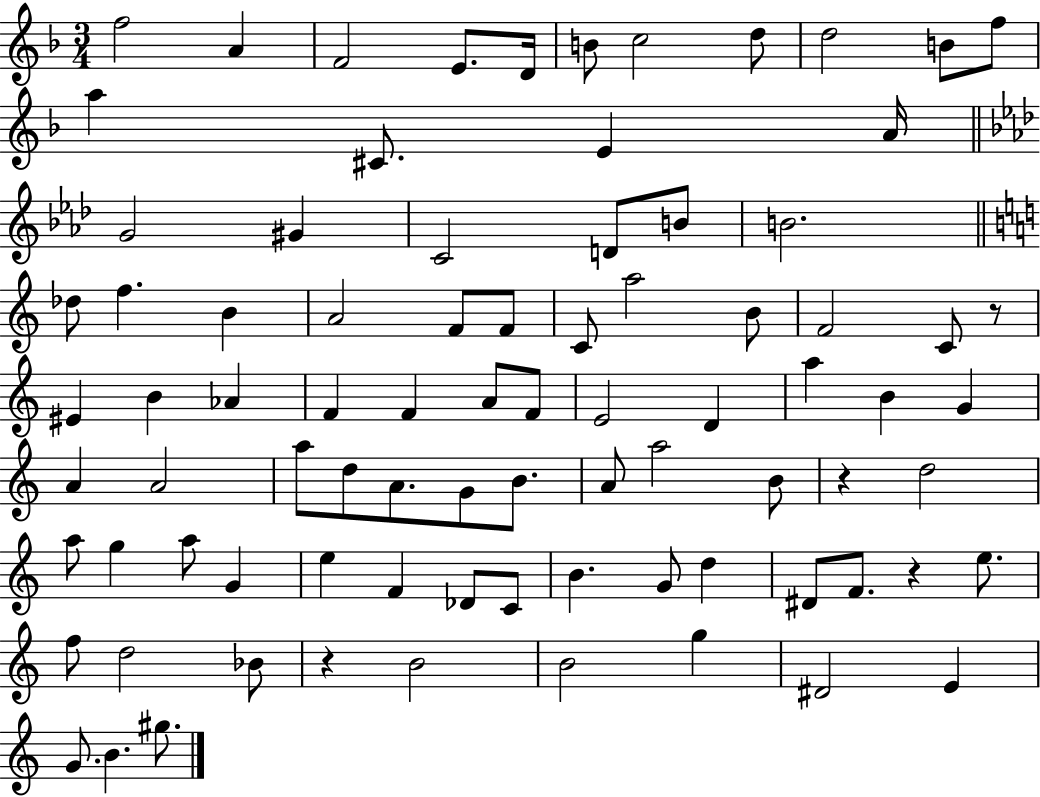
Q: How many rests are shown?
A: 4